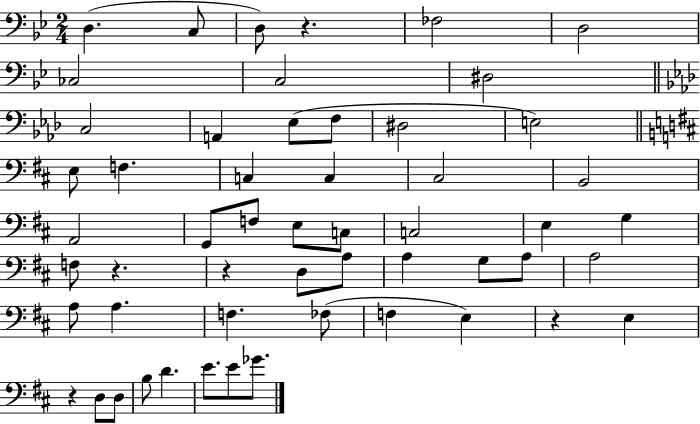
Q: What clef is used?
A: bass